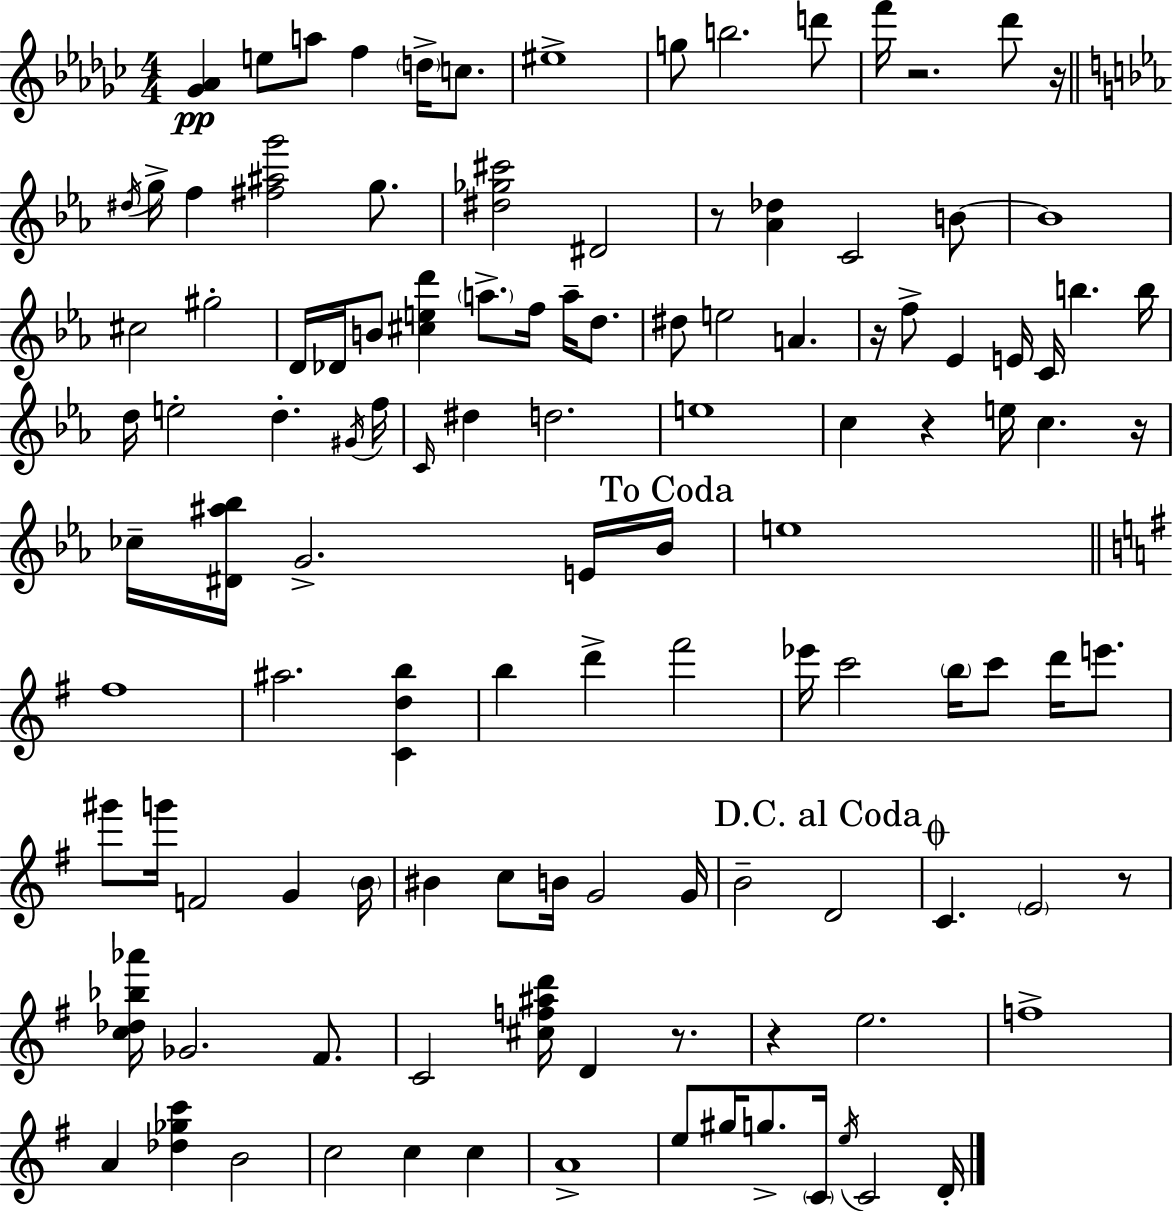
{
  \clef treble
  \numericTimeSignature
  \time 4/4
  \key ees \minor
  <ges' aes'>4\pp e''8 a''8 f''4 \parenthesize d''16-> c''8. | eis''1-> | g''8 b''2. d'''8 | f'''16 r2. des'''8 r16 | \break \bar "||" \break \key ees \major \acciaccatura { dis''16 } g''16-> f''4 <fis'' ais'' g'''>2 g''8. | <dis'' ges'' cis'''>2 dis'2 | r8 <aes' des''>4 c'2 b'8~ | b'1 | \break cis''2 gis''2-. | d'16 des'16 b'8 <cis'' e'' d'''>4 \parenthesize a''8.-> f''16 a''16-- d''8. | dis''8 e''2 a'4. | r16 f''8-> ees'4 e'16 c'16 b''4. b''16 | \break d''16 e''2-. d''4.-. \acciaccatura { gis'16 } f''16 | \grace { c'16 } dis''4 d''2. | e''1 | c''4 r4 e''16 c''4. r16 | \break ces''16-- <dis' ais'' bes''>16 g'2.-> e'16 bes'16 | \once \override Score.RehearsalMark.break-visibility = #begin-of-line-invisible \once \override Score.RehearsalMark.self-alignment-X = #RIGHT \mark "To Coda" e''1 | \bar "||" \break \key g \major fis''1 | ais''2. <c' d'' b''>4 | b''4 d'''4-> fis'''2 | ees'''16 c'''2 \parenthesize b''16 c'''8 d'''16 e'''8. | \break gis'''8 g'''16 f'2 g'4 \parenthesize b'16 | bis'4 c''8 b'16 g'2 g'16 | b'2-- d'2 | \once \override Score.RehearsalMark.break-visibility = #begin-of-line-invisible \once \override Score.RehearsalMark.self-alignment-X = #RIGHT \mark "D.C. al Coda" <>^\markup { \musicglyph "scripts.coda" } c'4. \parenthesize e'2 r8 | \break <c'' des'' bes'' aes'''>16 ges'2. fis'8. | c'2 <cis'' f'' ais'' d'''>16 d'4 r8. | r4 e''2. | f''1-> | \break a'4 <des'' ges'' c'''>4 b'2 | c''2 c''4 c''4 | a'1-> | e''8 gis''16 g''8.-> \parenthesize c'16 \acciaccatura { e''16 } c'2 d'16-. | \break \bar "|."
}